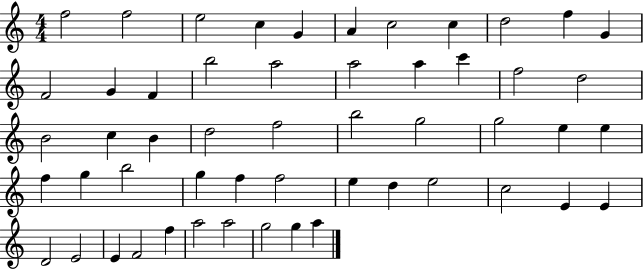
F5/h F5/h E5/h C5/q G4/q A4/q C5/h C5/q D5/h F5/q G4/q F4/h G4/q F4/q B5/h A5/h A5/h A5/q C6/q F5/h D5/h B4/h C5/q B4/q D5/h F5/h B5/h G5/h G5/h E5/q E5/q F5/q G5/q B5/h G5/q F5/q F5/h E5/q D5/q E5/h C5/h E4/q E4/q D4/h E4/h E4/q F4/h F5/q A5/h A5/h G5/h G5/q A5/q